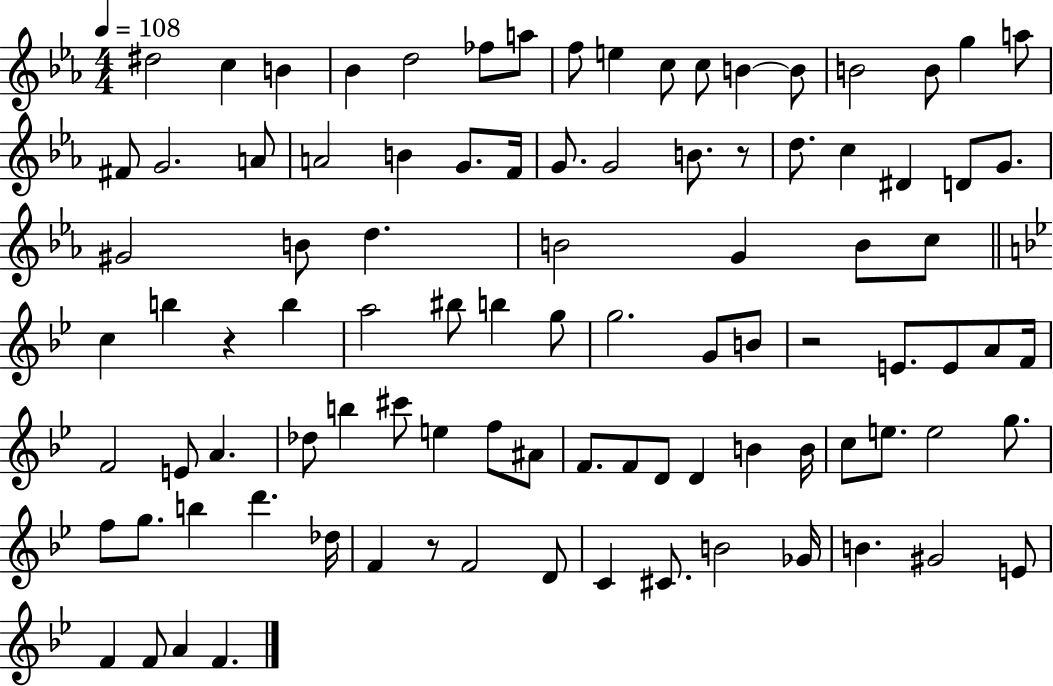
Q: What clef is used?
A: treble